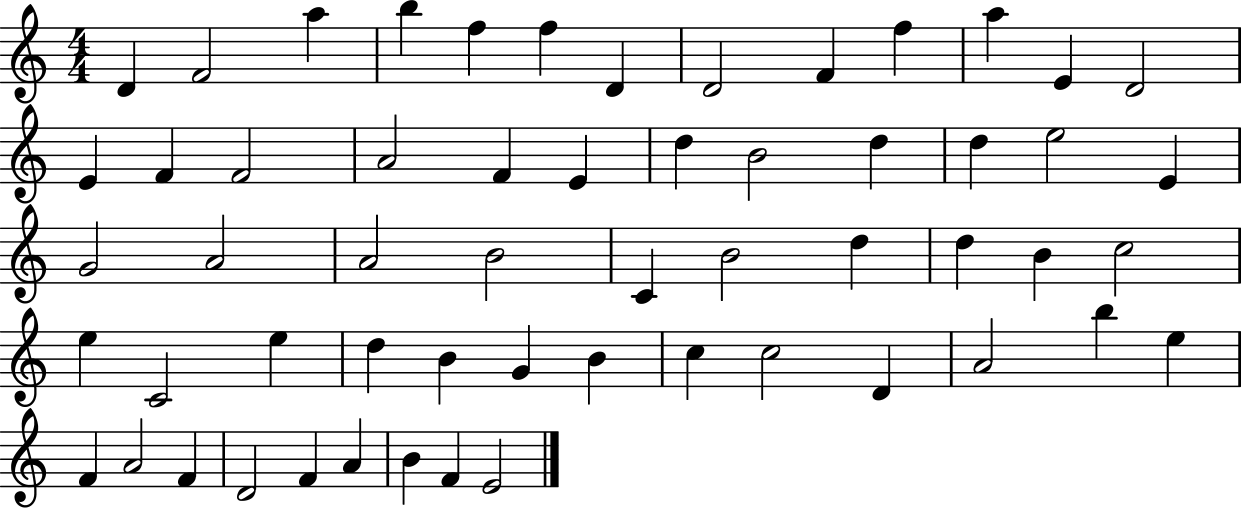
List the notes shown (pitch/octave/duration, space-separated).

D4/q F4/h A5/q B5/q F5/q F5/q D4/q D4/h F4/q F5/q A5/q E4/q D4/h E4/q F4/q F4/h A4/h F4/q E4/q D5/q B4/h D5/q D5/q E5/h E4/q G4/h A4/h A4/h B4/h C4/q B4/h D5/q D5/q B4/q C5/h E5/q C4/h E5/q D5/q B4/q G4/q B4/q C5/q C5/h D4/q A4/h B5/q E5/q F4/q A4/h F4/q D4/h F4/q A4/q B4/q F4/q E4/h